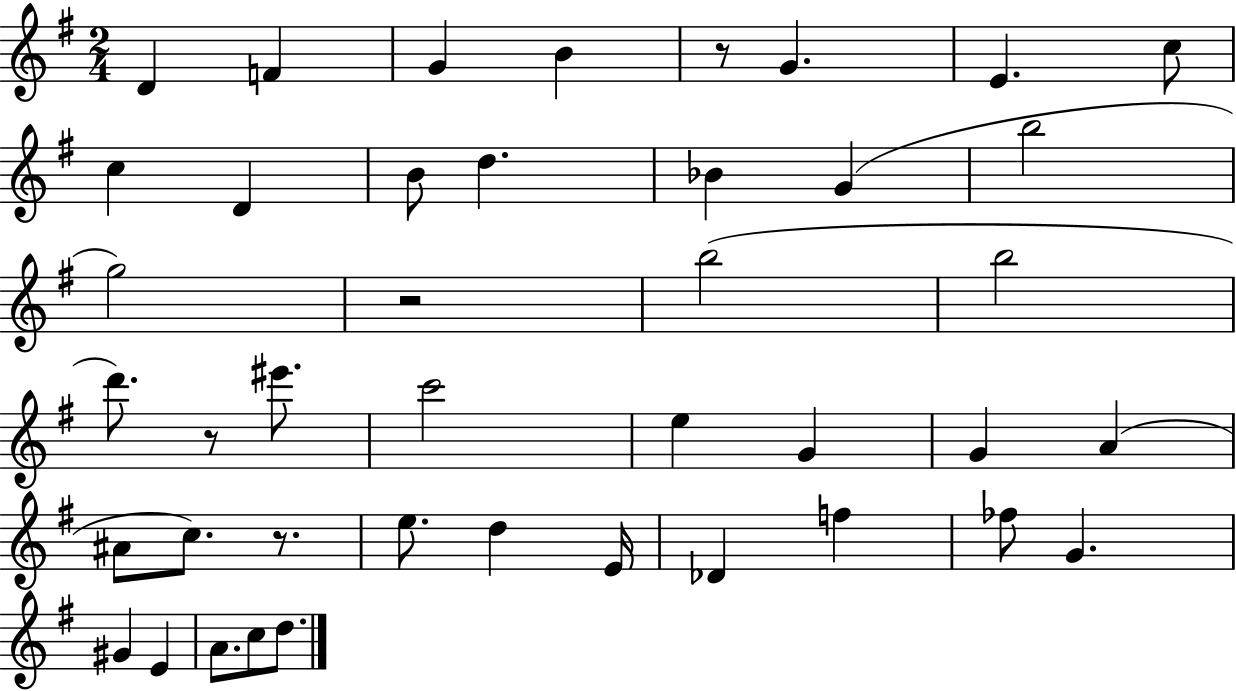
X:1
T:
M:2/4
L:1/8
K:G
D2 =F2 | G2 B2 | z G3 | E3 c |
c2 D2 | B d3 | _B2 (G2 | b4 |
g4) | z4 | (b4 | b4 |
d'3/2) z ^e'3/2 | c'4 | e2 G2 | G2 (A2 |
^A c3/2) z3/2 | e3/2 d2 E/2 | _D2 =f2 | _f G3 |
^G2 E2 | A3/2 c d3/2 |]